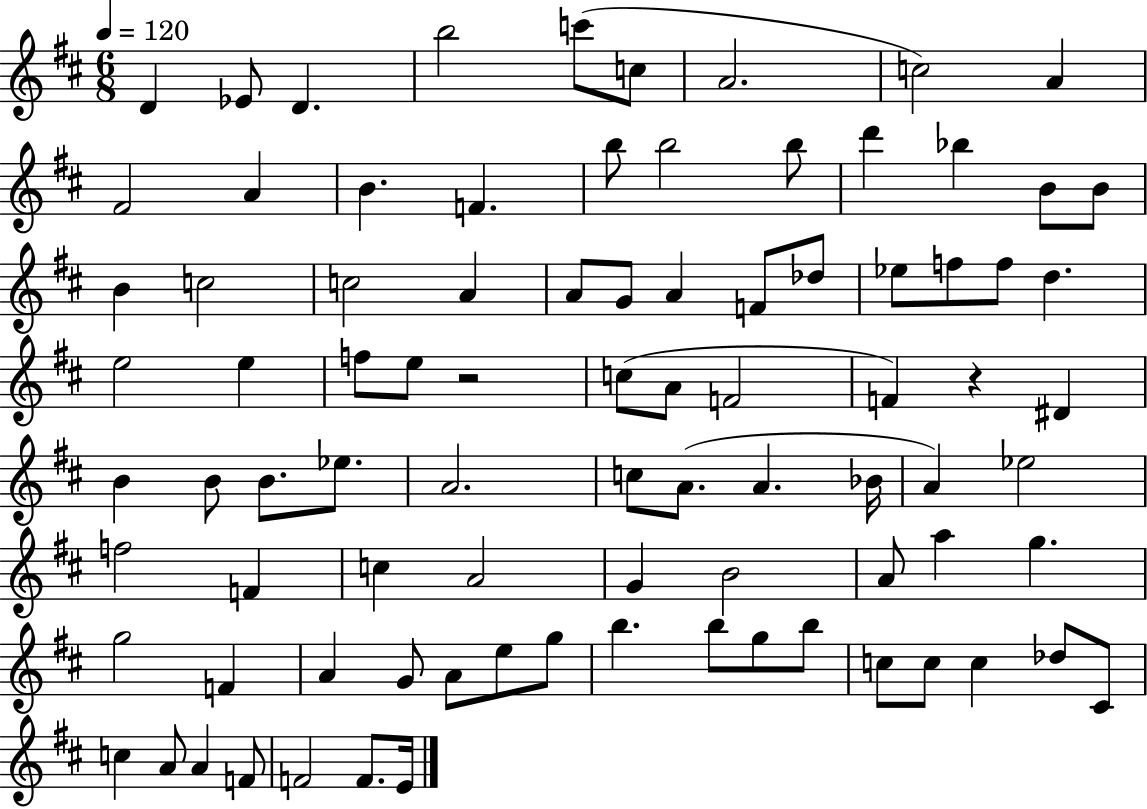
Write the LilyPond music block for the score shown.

{
  \clef treble
  \numericTimeSignature
  \time 6/8
  \key d \major
  \tempo 4 = 120
  d'4 ees'8 d'4. | b''2 c'''8( c''8 | a'2. | c''2) a'4 | \break fis'2 a'4 | b'4. f'4. | b''8 b''2 b''8 | d'''4 bes''4 b'8 b'8 | \break b'4 c''2 | c''2 a'4 | a'8 g'8 a'4 f'8 des''8 | ees''8 f''8 f''8 d''4. | \break e''2 e''4 | f''8 e''8 r2 | c''8( a'8 f'2 | f'4) r4 dis'4 | \break b'4 b'8 b'8. ees''8. | a'2. | c''8 a'8.( a'4. bes'16 | a'4) ees''2 | \break f''2 f'4 | c''4 a'2 | g'4 b'2 | a'8 a''4 g''4. | \break g''2 f'4 | a'4 g'8 a'8 e''8 g''8 | b''4. b''8 g''8 b''8 | c''8 c''8 c''4 des''8 cis'8 | \break c''4 a'8 a'4 f'8 | f'2 f'8. e'16 | \bar "|."
}